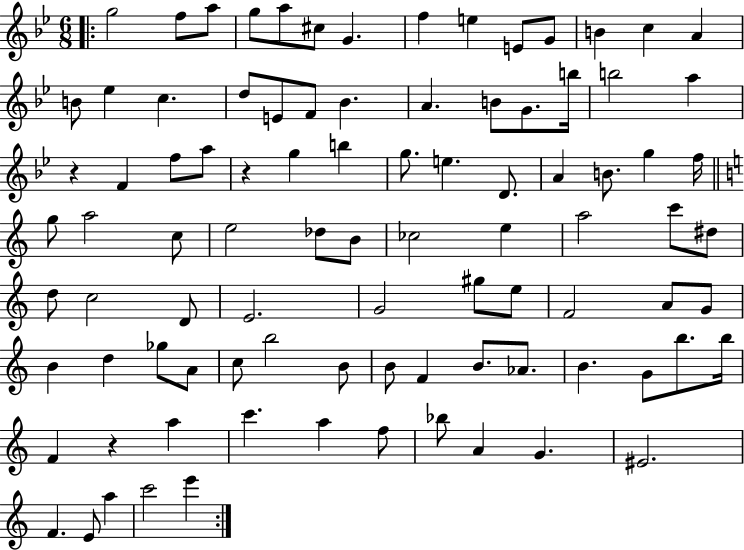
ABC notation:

X:1
T:
M:6/8
L:1/8
K:Bb
|: g4 f a | g a ^c G3 | f2 =e2 =E G | =B2 c2 A2 |
=B e2 c3 | d =E F B3 | A3 =B G3/2 =b/2 | =b4 a2 |
z2 F2 f a | z2 g2 =b2 | g3/2 =e3 D3/2 | A2 =B3/2 g2 f/2 ||
K:C
g a4 c | e4 _d B | _c4 e2 | a4 c' ^d |
d c4 D | E6 | G4 ^g e | F4 A G |
B2 d2 _g A | c b4 B | B F2 B3/2 _A3/2 | B3 G b3/2 b/2 |
F2 z2 a2 | c'3 a2 f | _b A2 G3 | ^E6 |
F3 E a2 | c'4 e'2 :|